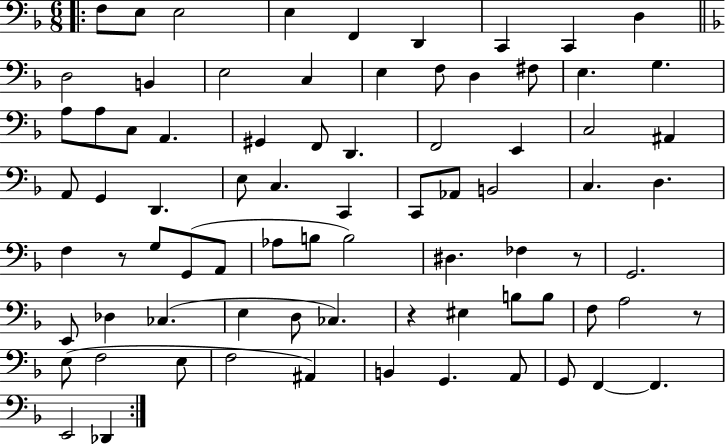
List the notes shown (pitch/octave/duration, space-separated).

F3/e E3/e E3/h E3/q F2/q D2/q C2/q C2/q D3/q D3/h B2/q E3/h C3/q E3/q F3/e D3/q F#3/e E3/q. G3/q. A3/e A3/e C3/e A2/q. G#2/q F2/e D2/q. F2/h E2/q C3/h A#2/q A2/e G2/q D2/q. E3/e C3/q. C2/q C2/e Ab2/e B2/h C3/q. D3/q. F3/q R/e G3/e G2/e A2/e Ab3/e B3/e B3/h D#3/q. Fb3/q R/e G2/h. E2/e Db3/q Cb3/q. E3/q D3/e Cb3/q. R/q E#3/q B3/e B3/e F3/e A3/h R/e E3/e F3/h E3/e F3/h A#2/q B2/q G2/q. A2/e G2/e F2/q F2/q. E2/h Db2/q